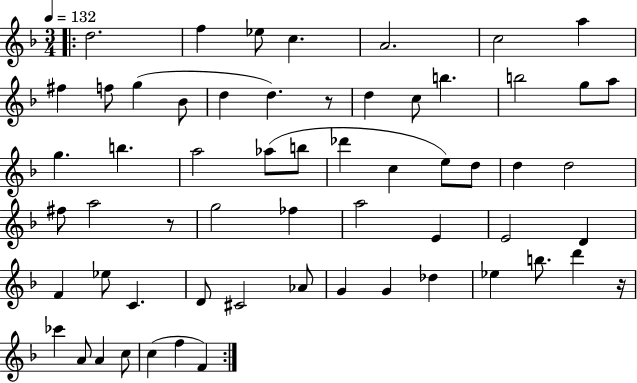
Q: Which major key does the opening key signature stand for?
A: F major